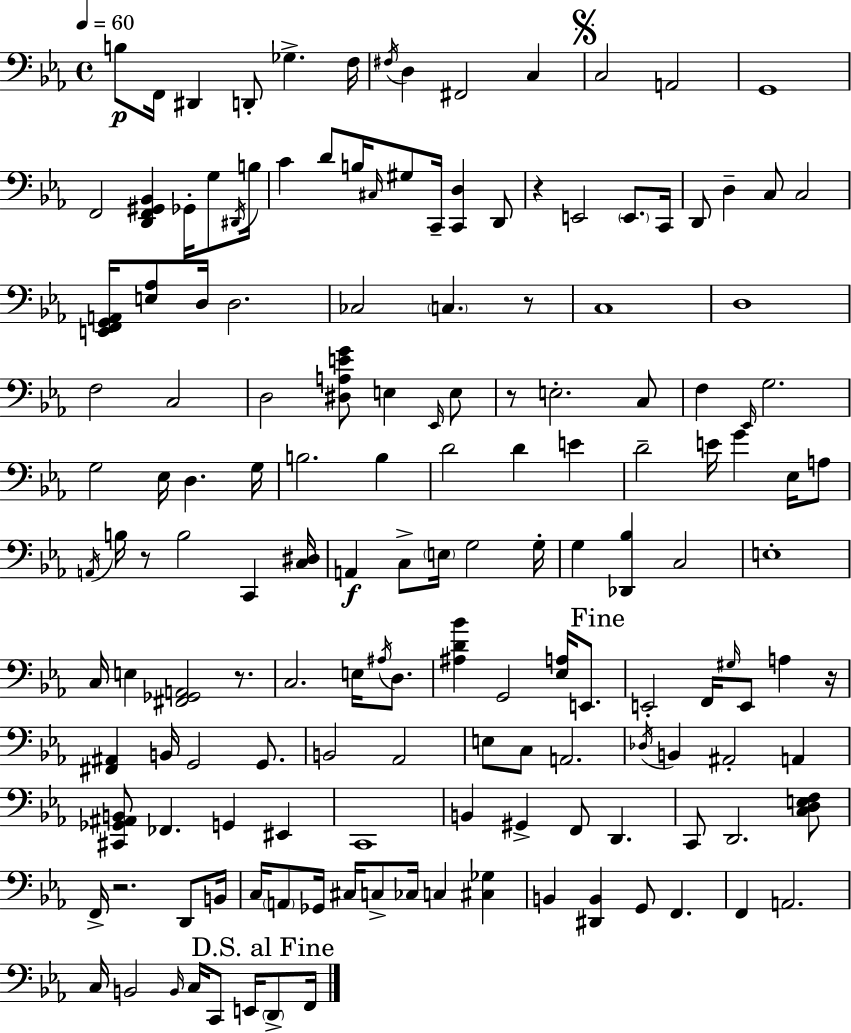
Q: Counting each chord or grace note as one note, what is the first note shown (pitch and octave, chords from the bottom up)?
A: B3